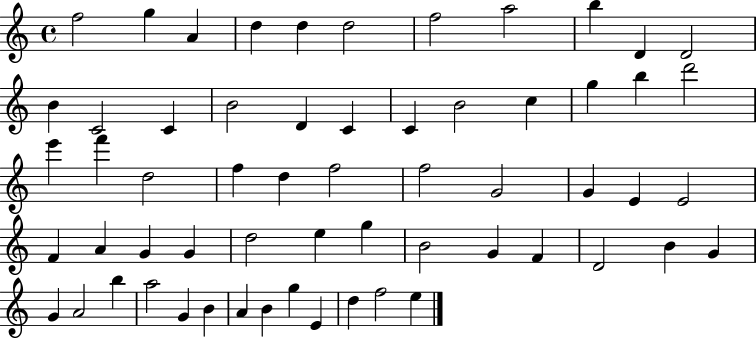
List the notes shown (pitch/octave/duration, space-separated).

F5/h G5/q A4/q D5/q D5/q D5/h F5/h A5/h B5/q D4/q D4/h B4/q C4/h C4/q B4/h D4/q C4/q C4/q B4/h C5/q G5/q B5/q D6/h E6/q F6/q D5/h F5/q D5/q F5/h F5/h G4/h G4/q E4/q E4/h F4/q A4/q G4/q G4/q D5/h E5/q G5/q B4/h G4/q F4/q D4/h B4/q G4/q G4/q A4/h B5/q A5/h G4/q B4/q A4/q B4/q G5/q E4/q D5/q F5/h E5/q